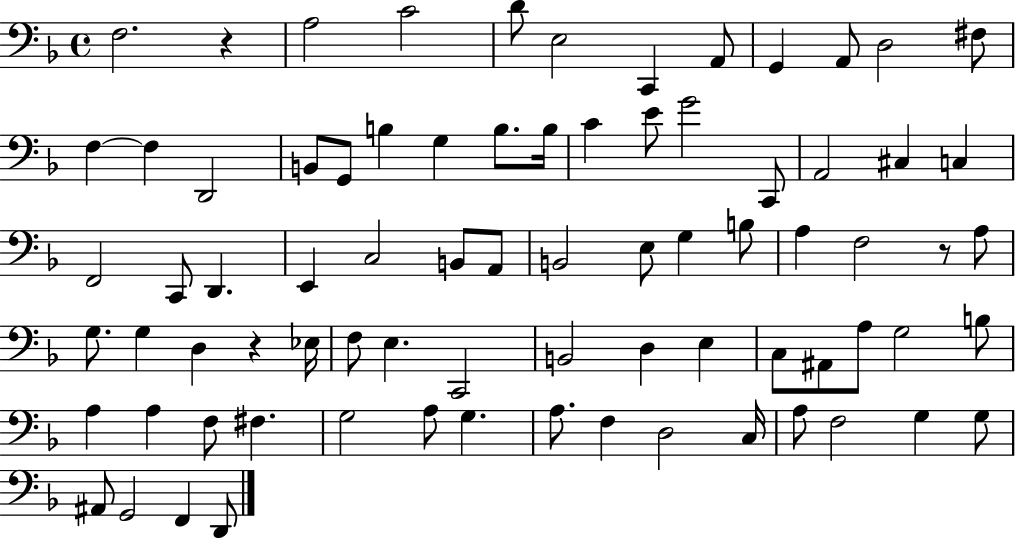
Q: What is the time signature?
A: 4/4